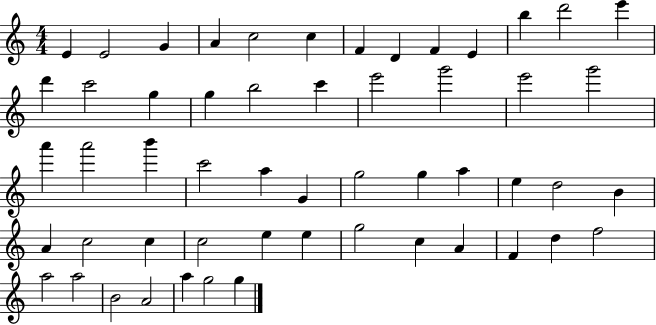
E4/q E4/h G4/q A4/q C5/h C5/q F4/q D4/q F4/q E4/q B5/q D6/h E6/q D6/q C6/h G5/q G5/q B5/h C6/q E6/h G6/h E6/h G6/h A6/q A6/h B6/q C6/h A5/q G4/q G5/h G5/q A5/q E5/q D5/h B4/q A4/q C5/h C5/q C5/h E5/q E5/q G5/h C5/q A4/q F4/q D5/q F5/h A5/h A5/h B4/h A4/h A5/q G5/h G5/q